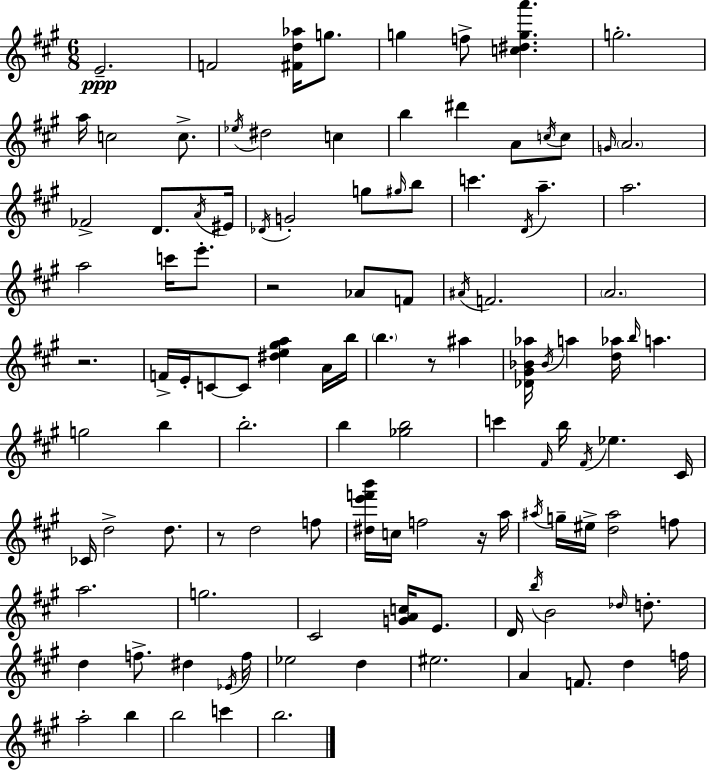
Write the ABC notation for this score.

X:1
T:
M:6/8
L:1/8
K:A
!ppp!!tenuto!E6 | =F4 [^Fd_a]/2 =g3/2 | =g2 !accent!=f [=c^d=ga']3 | .=g6 |
a/2 =c4 !accent!=c3/2 | {/_e/2} ^d4 =c2 | b2 ^d'2 A {/=c/2} =c | {=G/2} A6 |
!accent!_F4 D3/2 {/A/2} ^E/2 | {/_D/2} .=G4 =g {^g/2} b | =c'3 {/D/2} !tenuto!a3 | a6 |
a4 =c'/2 .e'3/2 | z4 _A =F | {/^A/2} =F6 | A6 |
z6 | !accent!=F/2 .E/2 =C- =C [^dega]2 A/2 b/2 | b3 z ^a2 | [_DG_B_a]/2 {/_B/2} =a2 [=d_a]/2 {=b/2} =a3 |
=g4 b2 | .b6 | b2 [_gb]4 | =c'2 {F/2} b/2 {/F/2} _e3 ^C/2 |
_C/2 !accent!d4 d3/2 | z d4 =f | [^de'=f'b']/2 =c/2 =f4 z/2 a/2 | {/^a/2} !tenuto!=g/2 !accent!^e/2 [d^a]4 =f |
a6 | =g6 | C4 [=GA=c]/2 E3/2 | D/2 {/b/2} B4 {_d/2} .=d3/2 |
d2 !accent!=f3/2 ^d2 {/_E/2} =f/2 | _e4 d2 | ^e6 | A2 =F3/2 d2 =f/2 |
.a4 b2 | b4 =c'2 | b6 |]